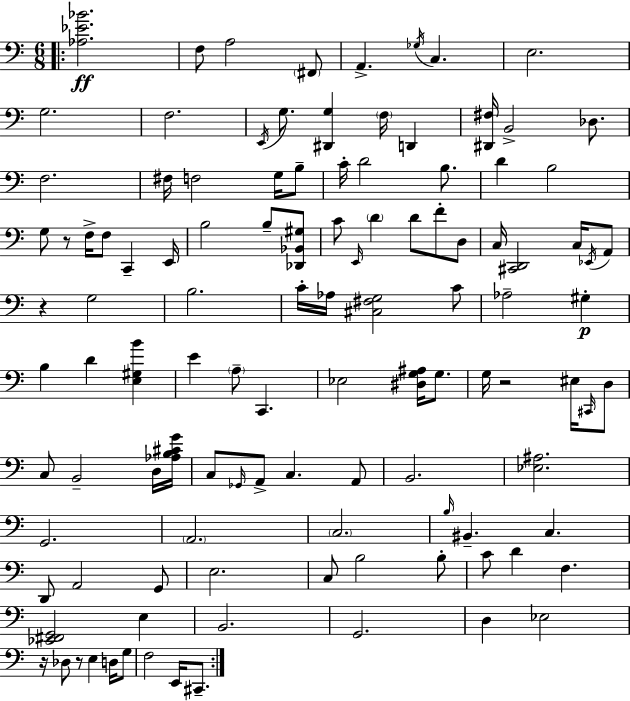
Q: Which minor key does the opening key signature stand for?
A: A minor